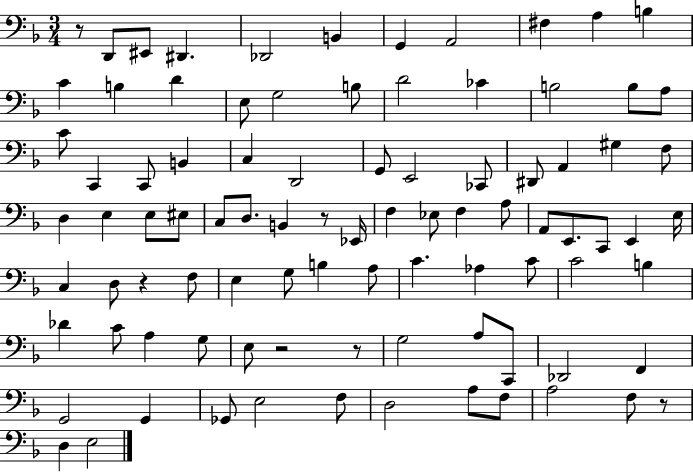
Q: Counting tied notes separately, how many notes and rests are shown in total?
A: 91